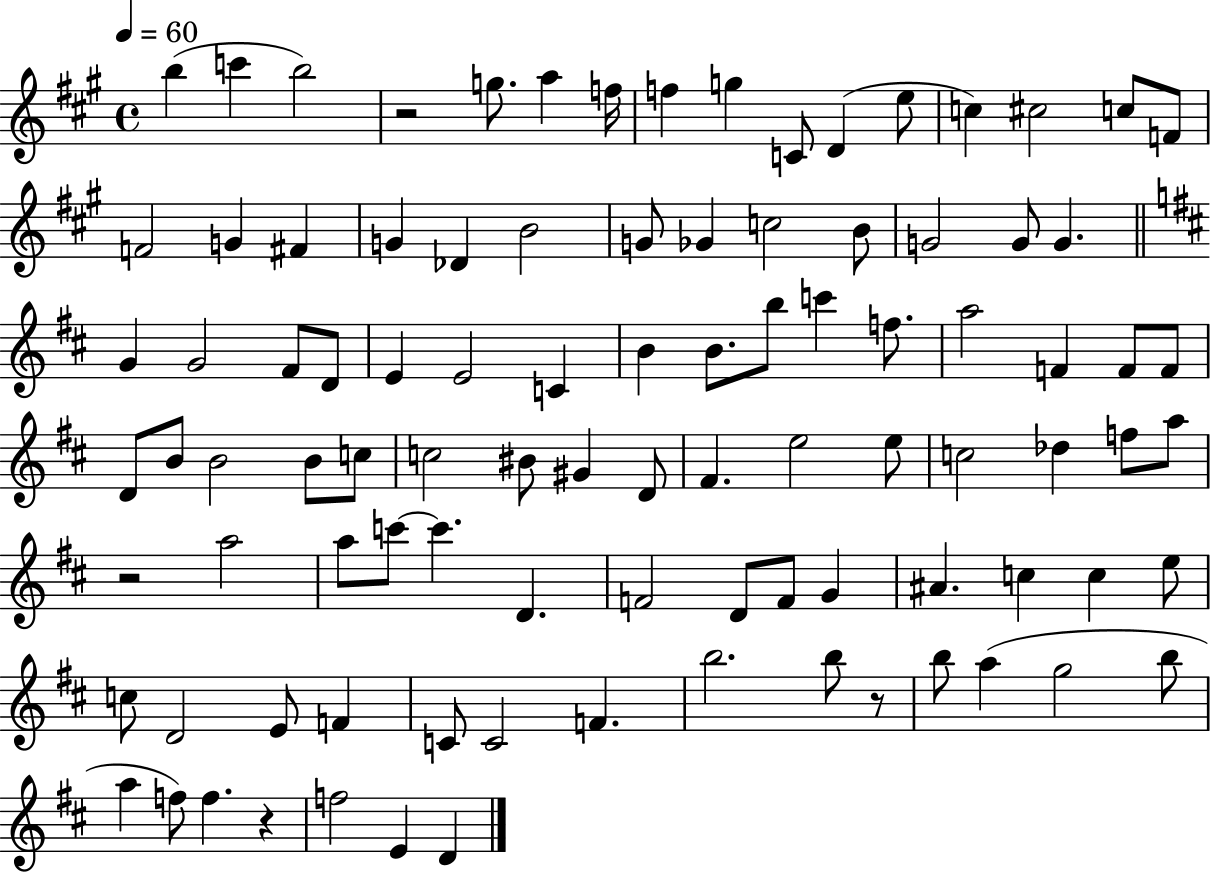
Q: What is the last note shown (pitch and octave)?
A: D4